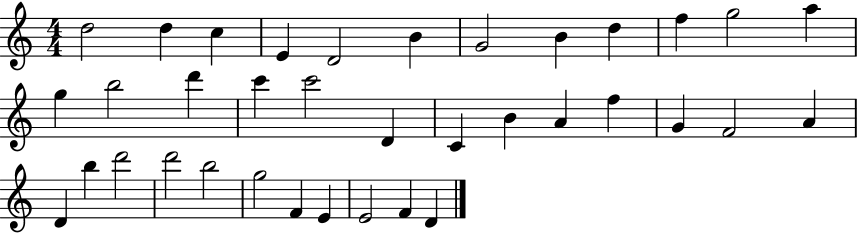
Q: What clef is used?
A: treble